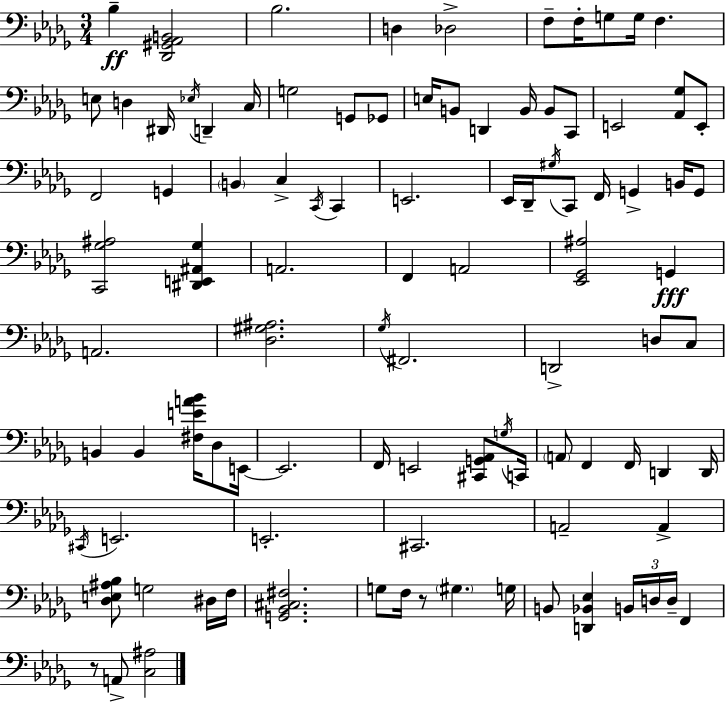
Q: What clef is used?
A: bass